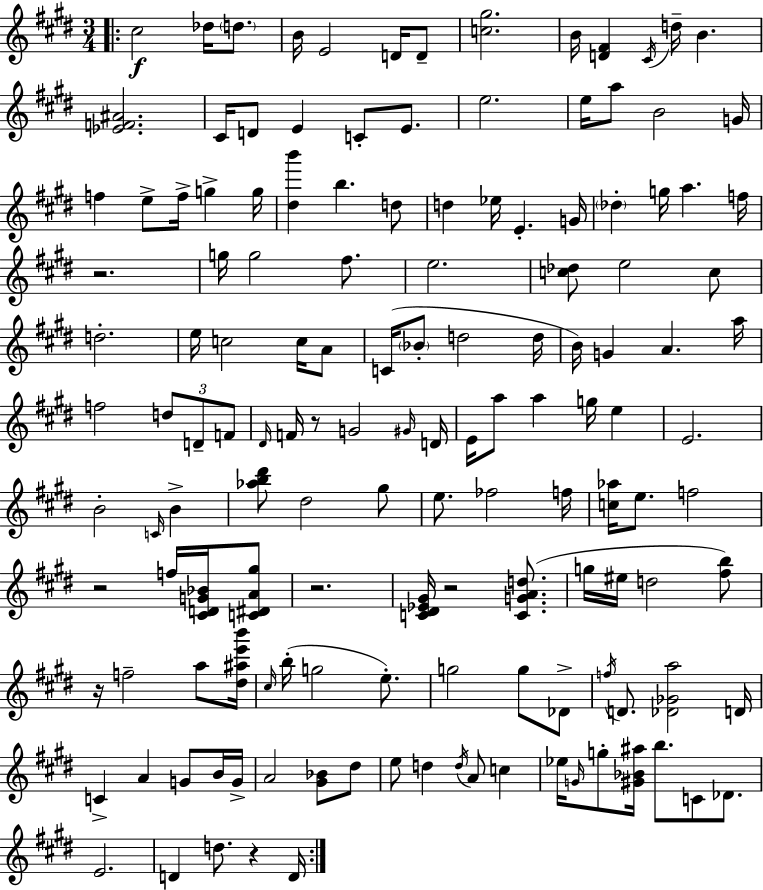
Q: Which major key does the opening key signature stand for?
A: E major